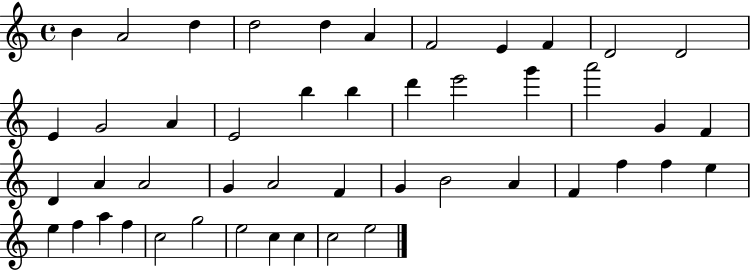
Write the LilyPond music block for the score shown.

{
  \clef treble
  \time 4/4
  \defaultTimeSignature
  \key c \major
  b'4 a'2 d''4 | d''2 d''4 a'4 | f'2 e'4 f'4 | d'2 d'2 | \break e'4 g'2 a'4 | e'2 b''4 b''4 | d'''4 e'''2 g'''4 | a'''2 g'4 f'4 | \break d'4 a'4 a'2 | g'4 a'2 f'4 | g'4 b'2 a'4 | f'4 f''4 f''4 e''4 | \break e''4 f''4 a''4 f''4 | c''2 g''2 | e''2 c''4 c''4 | c''2 e''2 | \break \bar "|."
}